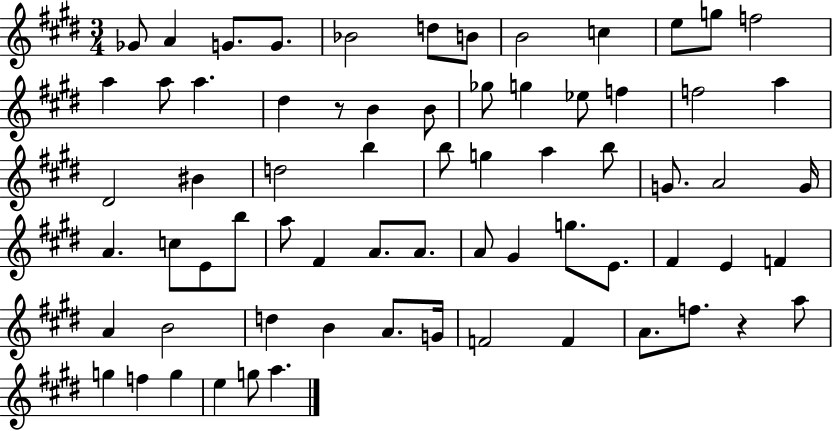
X:1
T:
M:3/4
L:1/8
K:E
_G A2 =G3/2 =G3/2 | _B4 =d =B | B4 =c2 | e =g =f4 |
a2 a a3 | d2 z B2 B | _g =g2 _e =f2 | =f4 a2 |
D4 ^B2 | =d4 b2 | b =g2 a2 b | =G3/2 A4 =G/2 |
A3 =c E b | a F2 A3/2 A3/2 | A G2 =g3/2 E3/2 | F2 E2 =F2 |
A2 B4 | =d2 B2 A3/2 =G/2 | =F4 =F2 | A3/2 =f3/2 z2 a |
=g2 =f2 =g2 | e2 =g a3 |]